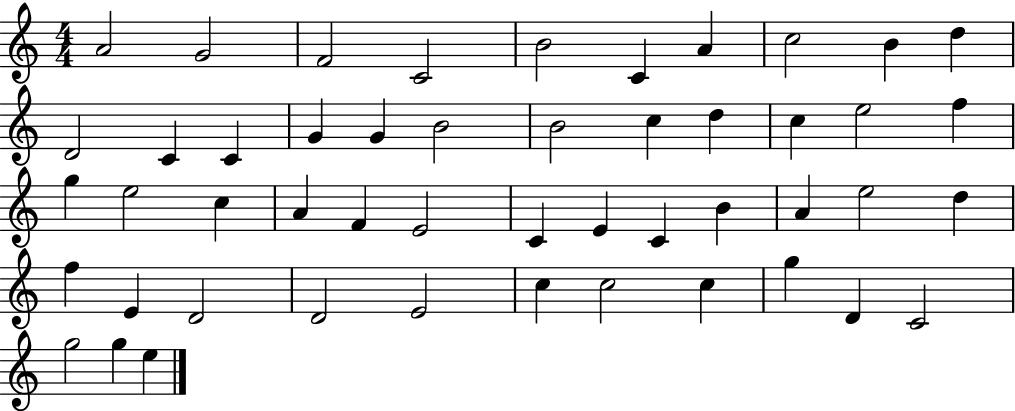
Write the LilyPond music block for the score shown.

{
  \clef treble
  \numericTimeSignature
  \time 4/4
  \key c \major
  a'2 g'2 | f'2 c'2 | b'2 c'4 a'4 | c''2 b'4 d''4 | \break d'2 c'4 c'4 | g'4 g'4 b'2 | b'2 c''4 d''4 | c''4 e''2 f''4 | \break g''4 e''2 c''4 | a'4 f'4 e'2 | c'4 e'4 c'4 b'4 | a'4 e''2 d''4 | \break f''4 e'4 d'2 | d'2 e'2 | c''4 c''2 c''4 | g''4 d'4 c'2 | \break g''2 g''4 e''4 | \bar "|."
}